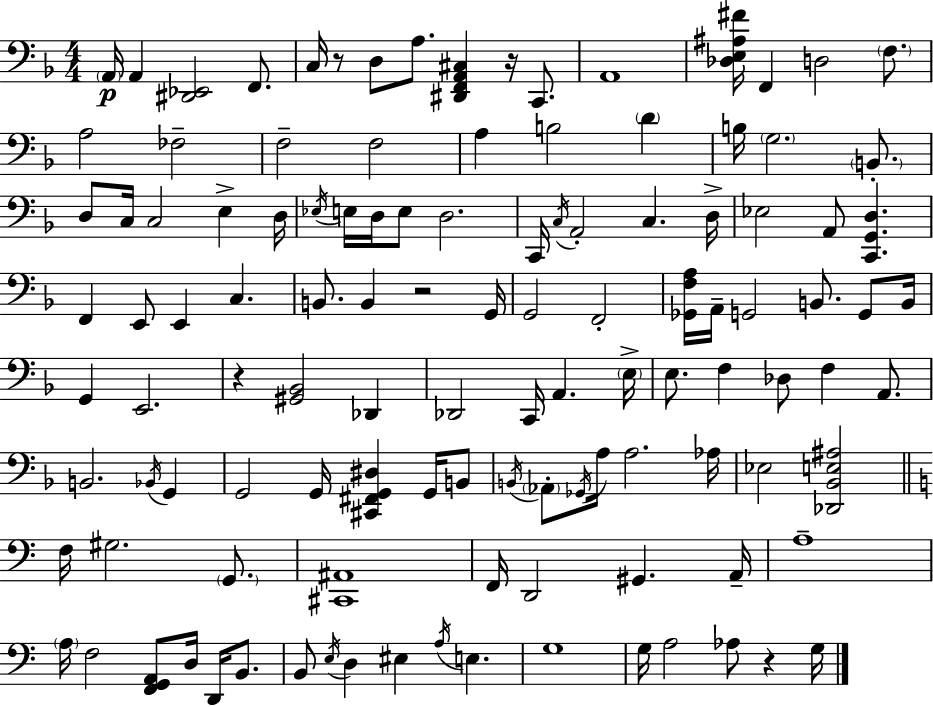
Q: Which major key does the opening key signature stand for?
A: F major